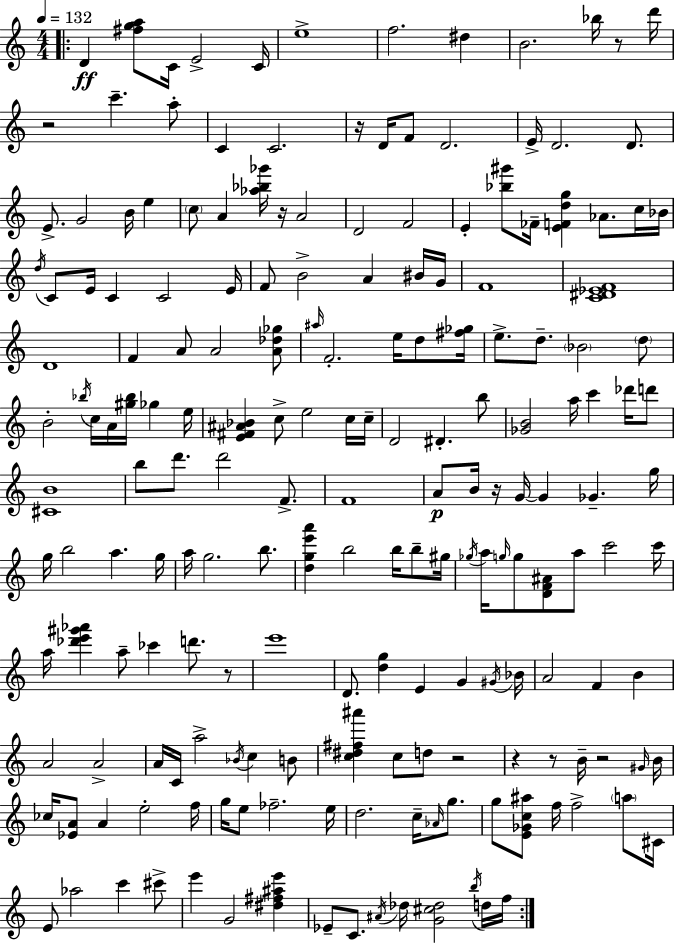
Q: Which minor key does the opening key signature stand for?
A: A minor